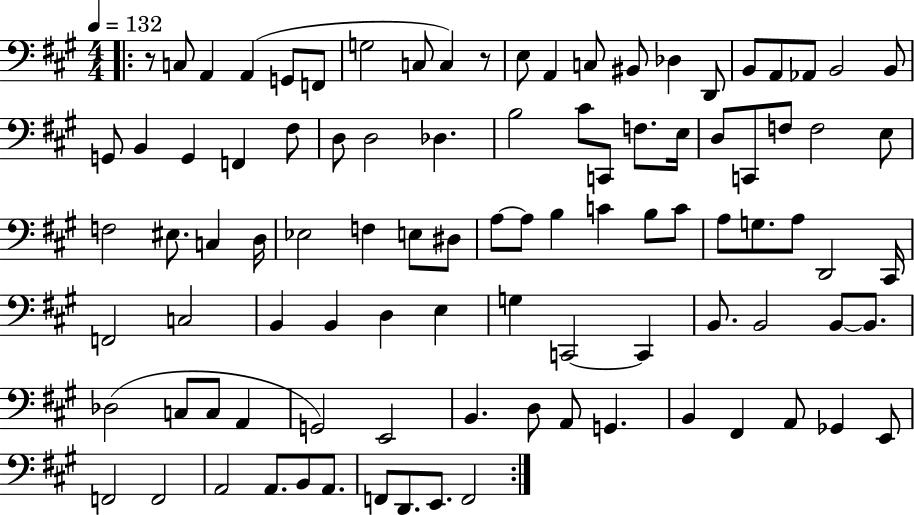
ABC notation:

X:1
T:
M:4/4
L:1/8
Q:1/4=132
K:A clef=bass
|: z =C, A,,2 (A,,2 =G,, =F,, | =G,4 =C, =C,2) z | E, A,,2 =C, ^B,, _D,2 =D,, | B,, A,, _A,, B,,4 B,, |
=G,, B,,2 =G,,2 =F,,2 ^F, | D, D,4 _D,3 | B,4 C =C,, =F,3/2 E,/2 | D, =C,, =F, =F,4 E, |
=F,4 ^E,3/2 =C,2 D,/2 | _E,4 =F,2 =E, ^D, | A,- A, B,2 =C2 B, =C | A, =G,3/2 A, D,,4 C,,/2 |
=F,,4 =C,4 | B,,2 B,,2 D,2 E,2 | =G,2 =C,,4- =C,,2 | B,,3/2 B,,4 B,,- B,,3/2 |
(_D,4 =C, =C, A,,2 | =G,,4) E,,4 | B,,3 D, A,, =G,,3 | B,,2 F,,2 A,, _G,,2 E,, |
=F,,4 =F,,4 | A,,4 A,,3/2 B,, A,,3/2 | =F,, D,,3/2 E,,3/2 =F,,4 :|